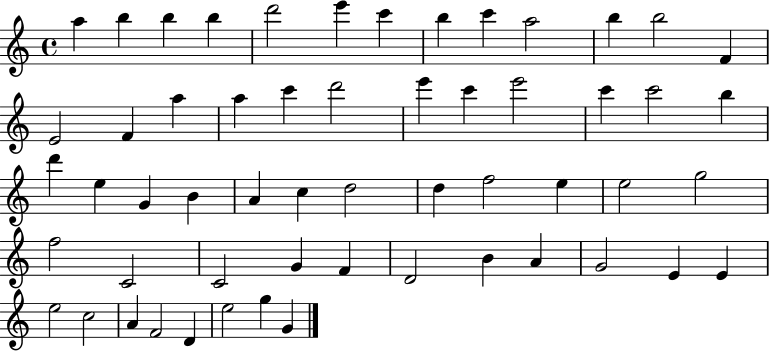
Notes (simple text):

A5/q B5/q B5/q B5/q D6/h E6/q C6/q B5/q C6/q A5/h B5/q B5/h F4/q E4/h F4/q A5/q A5/q C6/q D6/h E6/q C6/q E6/h C6/q C6/h B5/q D6/q E5/q G4/q B4/q A4/q C5/q D5/h D5/q F5/h E5/q E5/h G5/h F5/h C4/h C4/h G4/q F4/q D4/h B4/q A4/q G4/h E4/q E4/q E5/h C5/h A4/q F4/h D4/q E5/h G5/q G4/q